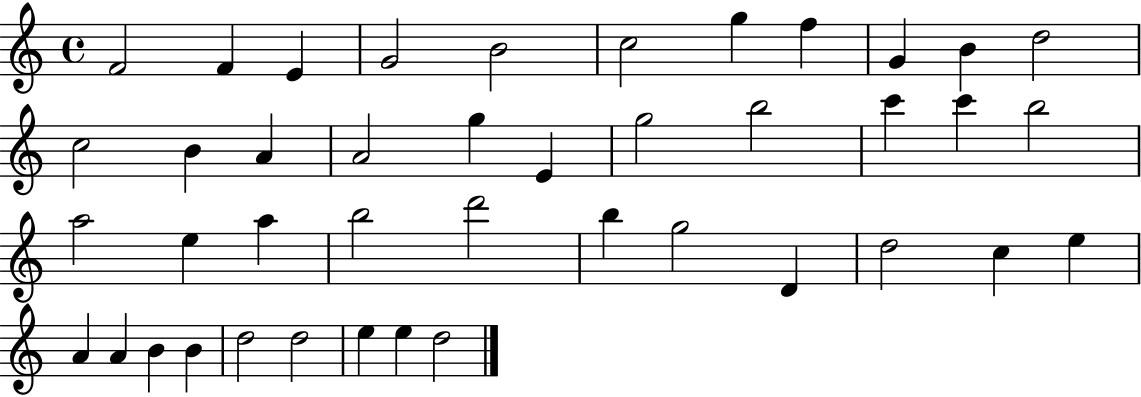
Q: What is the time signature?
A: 4/4